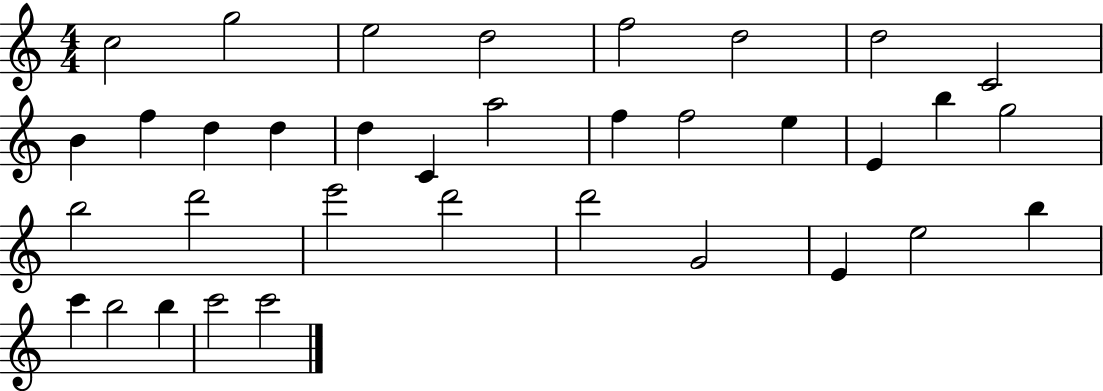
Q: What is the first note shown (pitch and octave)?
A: C5